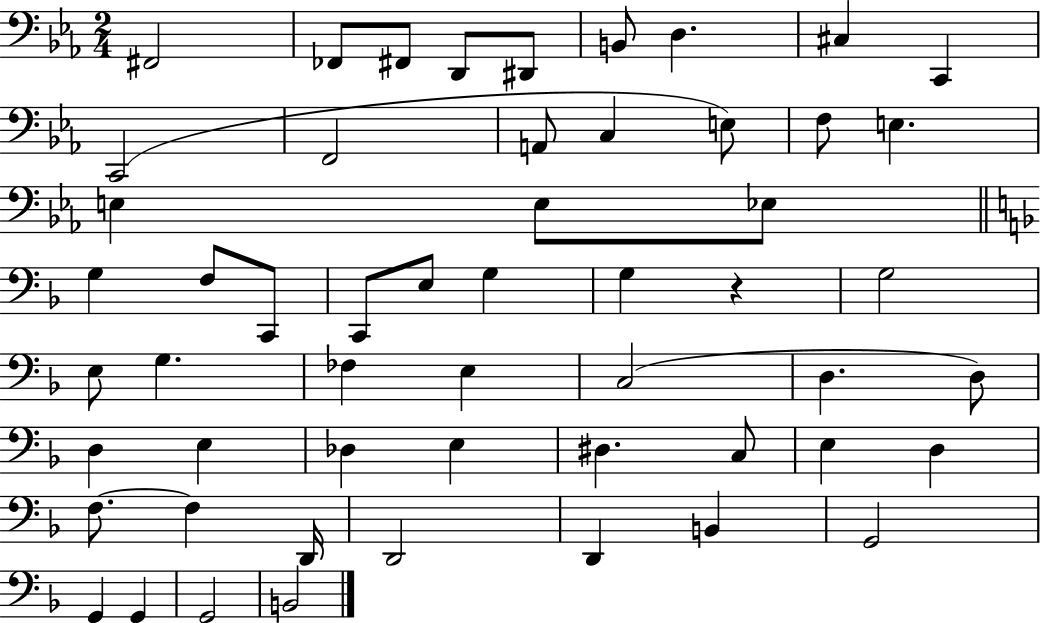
{
  \clef bass
  \numericTimeSignature
  \time 2/4
  \key ees \major
  fis,2 | fes,8 fis,8 d,8 dis,8 | b,8 d4. | cis4 c,4 | \break c,2( | f,2 | a,8 c4 e8) | f8 e4. | \break e4 e8 ees8 | \bar "||" \break \key f \major g4 f8 c,8 | c,8 e8 g4 | g4 r4 | g2 | \break e8 g4. | fes4 e4 | c2( | d4. d8) | \break d4 e4 | des4 e4 | dis4. c8 | e4 d4 | \break f8.~ f4 d,16 | d,2 | d,4 b,4 | g,2 | \break g,4 g,4 | g,2 | b,2 | \bar "|."
}